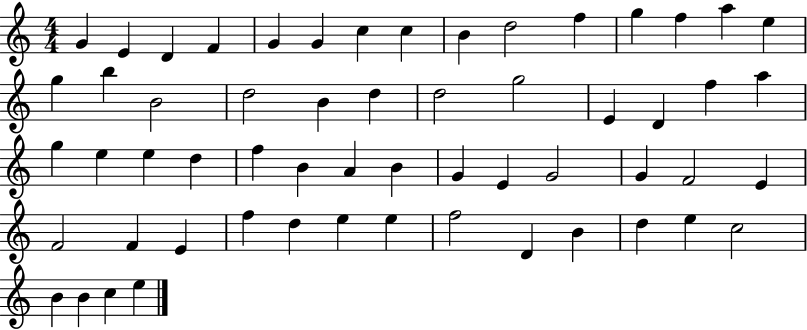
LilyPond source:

{
  \clef treble
  \numericTimeSignature
  \time 4/4
  \key c \major
  g'4 e'4 d'4 f'4 | g'4 g'4 c''4 c''4 | b'4 d''2 f''4 | g''4 f''4 a''4 e''4 | \break g''4 b''4 b'2 | d''2 b'4 d''4 | d''2 g''2 | e'4 d'4 f''4 a''4 | \break g''4 e''4 e''4 d''4 | f''4 b'4 a'4 b'4 | g'4 e'4 g'2 | g'4 f'2 e'4 | \break f'2 f'4 e'4 | f''4 d''4 e''4 e''4 | f''2 d'4 b'4 | d''4 e''4 c''2 | \break b'4 b'4 c''4 e''4 | \bar "|."
}